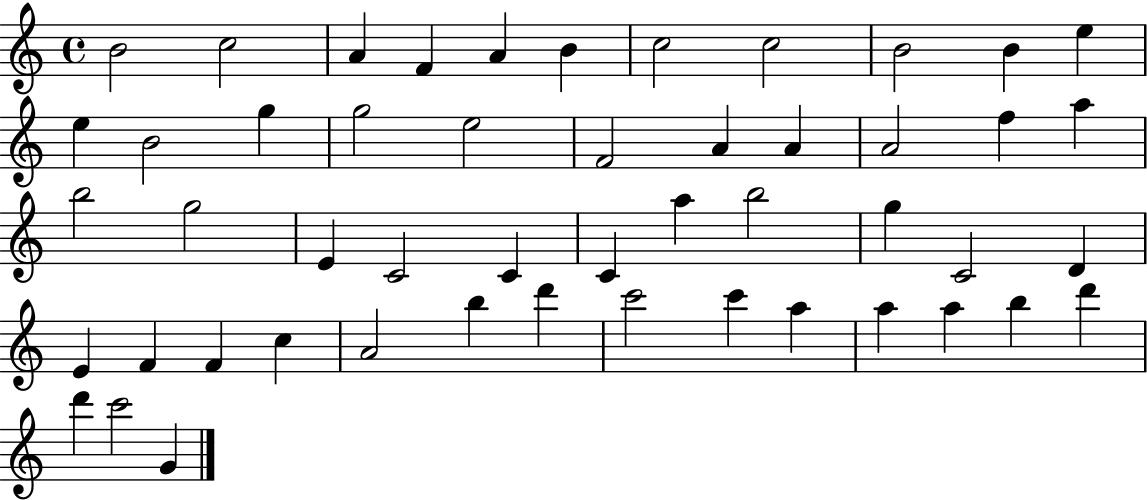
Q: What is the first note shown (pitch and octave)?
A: B4